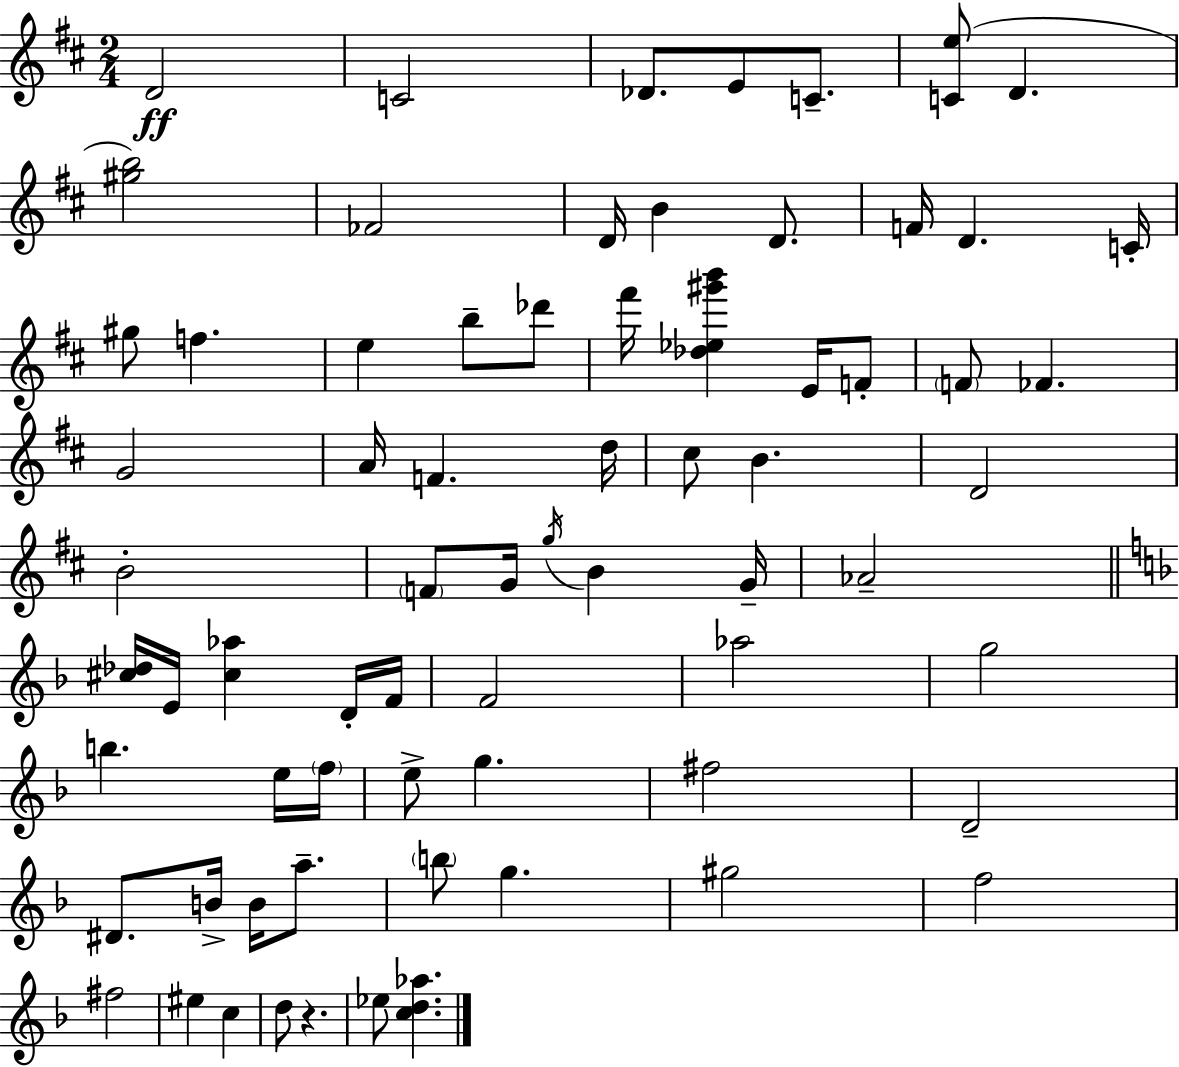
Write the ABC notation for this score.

X:1
T:
M:2/4
L:1/8
K:D
!ff!D4 | =C4 | _D3/2 E !tenuto!=C3/2 | ([=Ce] D3 |
[^gb]4) | _F4 | D/2 B2 D3/2 | =F/2 D3 .=C/2 |
^g =f3 | e2 !tenuto!b _d' | f'/2 [_d_e^g'b']2 =E/2 .=F | =F _F3 |
G4 | A/2 =F3 d/2 | c B3 | D4 |
.B4 | =F G/2 {/g/2} B2 !tenuto!G/2 | !tenuto!_A4 ||
K:F
[^c_d]/2 E/2 [^c_a]2 .=D/2 F/2 | F4 | _a4 | g4 |
=b3 e/2 f/2 | !accent!e g3 | ^f4 | !tenuto!D4 |
^D3/2 !accent!=B/2 =B/2 !tenuto!a3/2 | =b g3 | ^g4 | f4 |
^f4 | ^e2 c2 | d z3 | _e [cd_a]3 |]